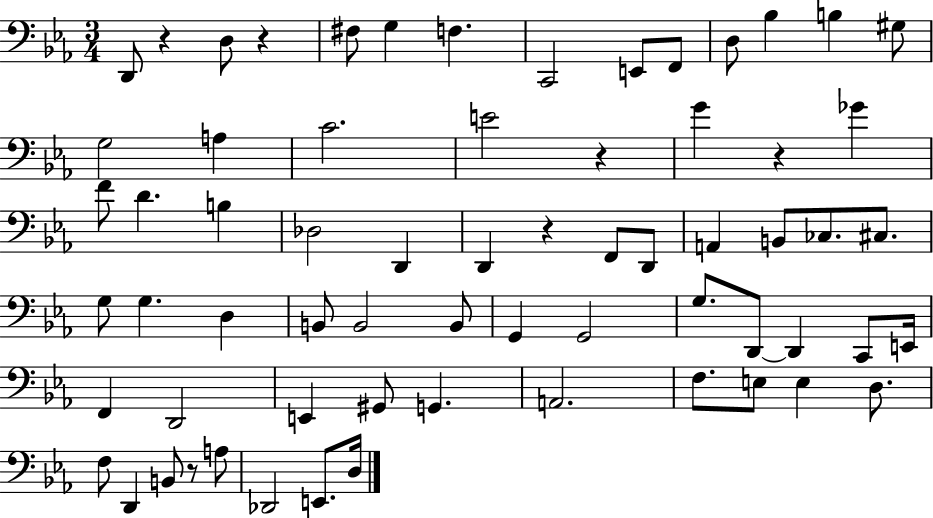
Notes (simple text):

D2/e R/q D3/e R/q F#3/e G3/q F3/q. C2/h E2/e F2/e D3/e Bb3/q B3/q G#3/e G3/h A3/q C4/h. E4/h R/q G4/q R/q Gb4/q F4/e D4/q. B3/q Db3/h D2/q D2/q R/q F2/e D2/e A2/q B2/e Cb3/e. C#3/e. G3/e G3/q. D3/q B2/e B2/h B2/e G2/q G2/h G3/e. D2/e D2/q C2/e E2/s F2/q D2/h E2/q G#2/e G2/q. A2/h. F3/e. E3/e E3/q D3/e. F3/e D2/q B2/e R/e A3/e Db2/h E2/e. D3/s